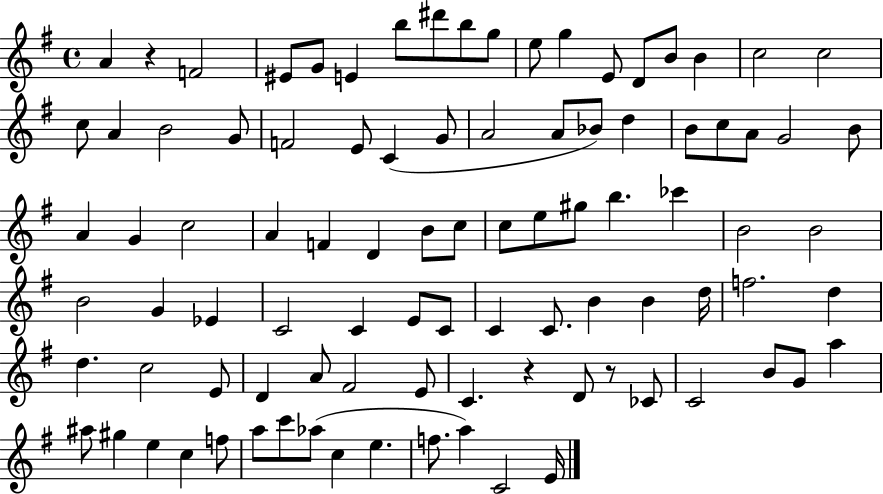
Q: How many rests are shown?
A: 3